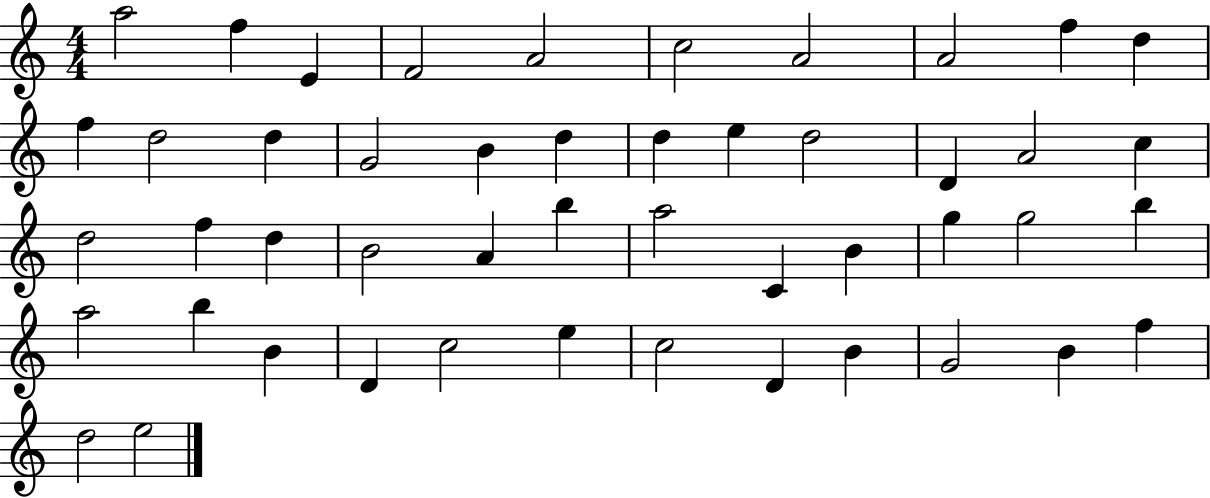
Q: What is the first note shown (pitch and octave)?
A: A5